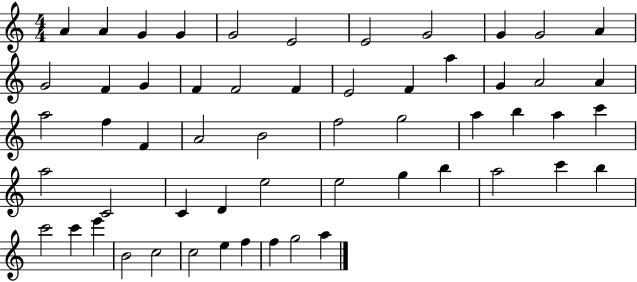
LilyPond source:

{
  \clef treble
  \numericTimeSignature
  \time 4/4
  \key c \major
  a'4 a'4 g'4 g'4 | g'2 e'2 | e'2 g'2 | g'4 g'2 a'4 | \break g'2 f'4 g'4 | f'4 f'2 f'4 | e'2 f'4 a''4 | g'4 a'2 a'4 | \break a''2 f''4 f'4 | a'2 b'2 | f''2 g''2 | a''4 b''4 a''4 c'''4 | \break a''2 c'2 | c'4 d'4 e''2 | e''2 g''4 b''4 | a''2 c'''4 b''4 | \break c'''2 c'''4 e'''4 | b'2 c''2 | c''2 e''4 f''4 | f''4 g''2 a''4 | \break \bar "|."
}